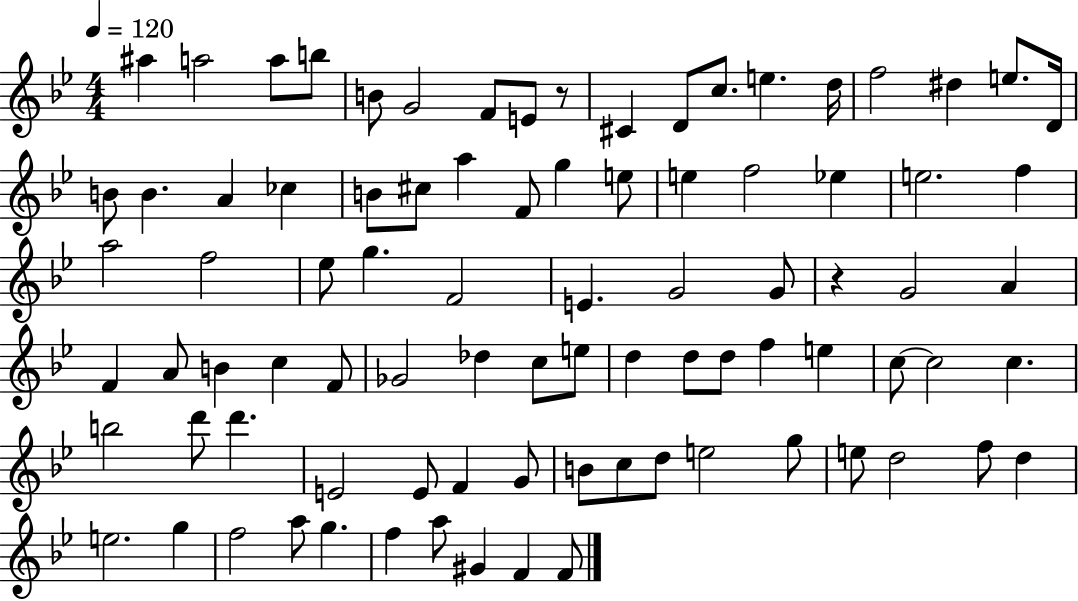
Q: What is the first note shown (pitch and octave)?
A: A#5